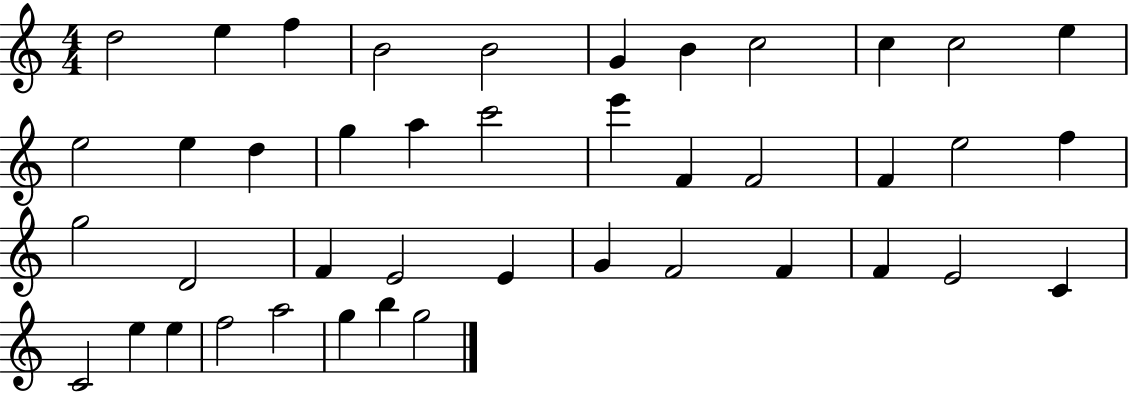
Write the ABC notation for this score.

X:1
T:
M:4/4
L:1/8
K:C
d4 e2 f2 | B4 B4 | G2 B2 c4 | c2 c4 e2 |
e4 e2 d2 | g2 a2 c'4 | e'2 F2 F4 | F2 e4 f2 |
g4 D4 | F2 E4 E2 | G2 F4 F2 | F2 E4 C2 |
C4 e2 e2 | f4 a4 | g2 b2 g4 |]